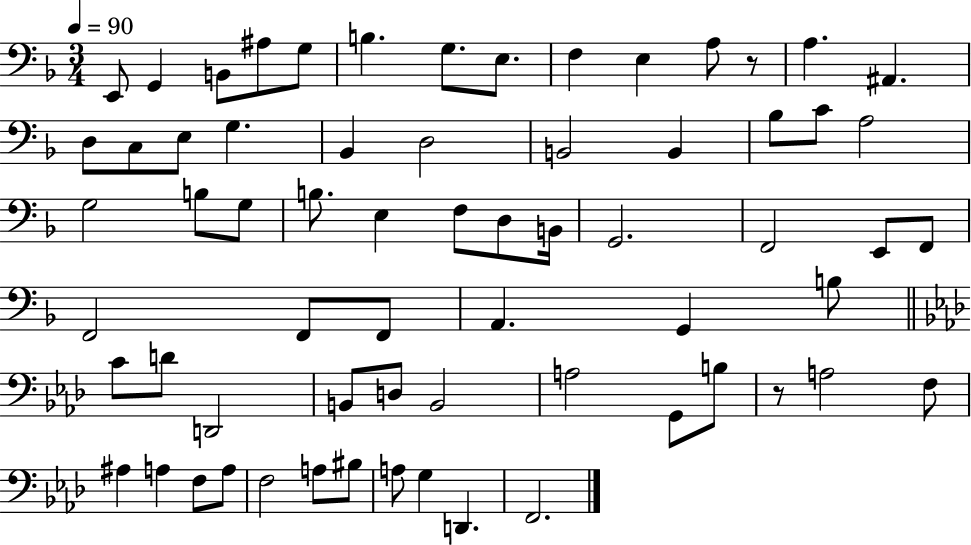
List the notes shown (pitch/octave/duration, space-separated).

E2/e G2/q B2/e A#3/e G3/e B3/q. G3/e. E3/e. F3/q E3/q A3/e R/e A3/q. A#2/q. D3/e C3/e E3/e G3/q. Bb2/q D3/h B2/h B2/q Bb3/e C4/e A3/h G3/h B3/e G3/e B3/e. E3/q F3/e D3/e B2/s G2/h. F2/h E2/e F2/e F2/h F2/e F2/e A2/q. G2/q B3/e C4/e D4/e D2/h B2/e D3/e B2/h A3/h G2/e B3/e R/e A3/h F3/e A#3/q A3/q F3/e A3/e F3/h A3/e B#3/e A3/e G3/q D2/q. F2/h.